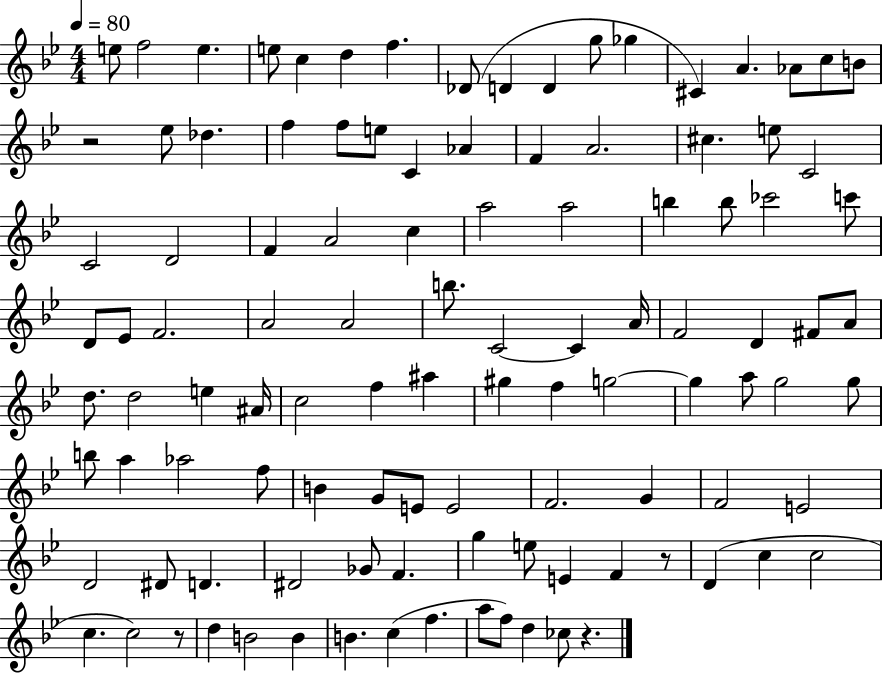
X:1
T:
M:4/4
L:1/8
Q:1/4=80
K:Bb
=e f4 =e3 | =e c2 d2 f3 | (_D =D2 =D2 g _g2 | ^C2) A3 _A =c =B |
z4 e _d3 | f2 f =e C2 _A2 | F2 A6 | ^c3 =e =C4 |
C4 D4 | F2 A4 c2 | a4 a4 | =b2 =b _c'4 =c' |
D E F6 | A4 A4 | =b3/2 C4- C2 A/2 | F4 D2 ^F A |
d3/2 d4 =e2 ^A/2 | c4 f2 ^a2 | ^g2 f2 =g4- | g2 a g4 g |
=b a2 _a4 f | =B2 G =E =E4 | F6 G2 | F4 =E4 |
D4 ^D =D3 | ^D4 _G F3 | g2 =e =E2 F2 z | (D2 c2 c4 |
c3 c4) z | d2 =B4 =B2 | =B3 (c2 f3 | a f) d2 _c z3 |]